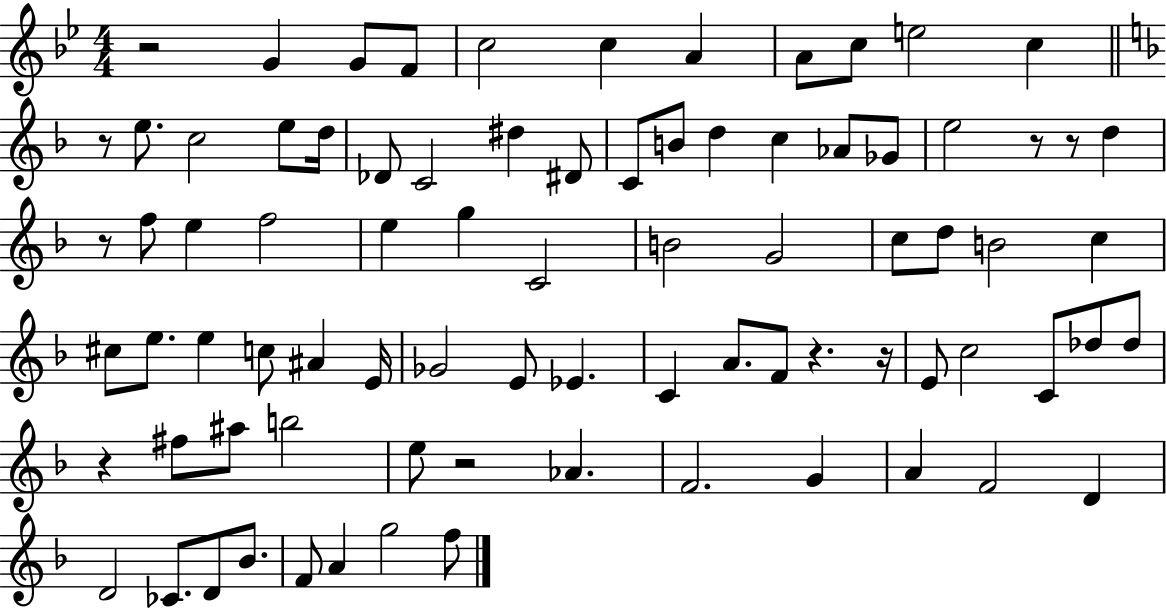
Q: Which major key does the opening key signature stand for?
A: Bb major